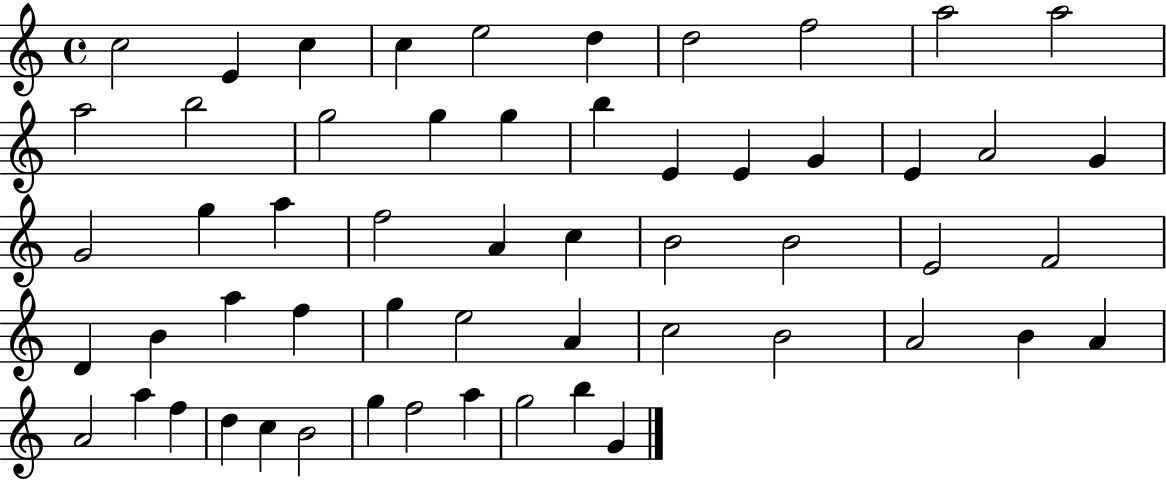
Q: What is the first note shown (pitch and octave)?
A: C5